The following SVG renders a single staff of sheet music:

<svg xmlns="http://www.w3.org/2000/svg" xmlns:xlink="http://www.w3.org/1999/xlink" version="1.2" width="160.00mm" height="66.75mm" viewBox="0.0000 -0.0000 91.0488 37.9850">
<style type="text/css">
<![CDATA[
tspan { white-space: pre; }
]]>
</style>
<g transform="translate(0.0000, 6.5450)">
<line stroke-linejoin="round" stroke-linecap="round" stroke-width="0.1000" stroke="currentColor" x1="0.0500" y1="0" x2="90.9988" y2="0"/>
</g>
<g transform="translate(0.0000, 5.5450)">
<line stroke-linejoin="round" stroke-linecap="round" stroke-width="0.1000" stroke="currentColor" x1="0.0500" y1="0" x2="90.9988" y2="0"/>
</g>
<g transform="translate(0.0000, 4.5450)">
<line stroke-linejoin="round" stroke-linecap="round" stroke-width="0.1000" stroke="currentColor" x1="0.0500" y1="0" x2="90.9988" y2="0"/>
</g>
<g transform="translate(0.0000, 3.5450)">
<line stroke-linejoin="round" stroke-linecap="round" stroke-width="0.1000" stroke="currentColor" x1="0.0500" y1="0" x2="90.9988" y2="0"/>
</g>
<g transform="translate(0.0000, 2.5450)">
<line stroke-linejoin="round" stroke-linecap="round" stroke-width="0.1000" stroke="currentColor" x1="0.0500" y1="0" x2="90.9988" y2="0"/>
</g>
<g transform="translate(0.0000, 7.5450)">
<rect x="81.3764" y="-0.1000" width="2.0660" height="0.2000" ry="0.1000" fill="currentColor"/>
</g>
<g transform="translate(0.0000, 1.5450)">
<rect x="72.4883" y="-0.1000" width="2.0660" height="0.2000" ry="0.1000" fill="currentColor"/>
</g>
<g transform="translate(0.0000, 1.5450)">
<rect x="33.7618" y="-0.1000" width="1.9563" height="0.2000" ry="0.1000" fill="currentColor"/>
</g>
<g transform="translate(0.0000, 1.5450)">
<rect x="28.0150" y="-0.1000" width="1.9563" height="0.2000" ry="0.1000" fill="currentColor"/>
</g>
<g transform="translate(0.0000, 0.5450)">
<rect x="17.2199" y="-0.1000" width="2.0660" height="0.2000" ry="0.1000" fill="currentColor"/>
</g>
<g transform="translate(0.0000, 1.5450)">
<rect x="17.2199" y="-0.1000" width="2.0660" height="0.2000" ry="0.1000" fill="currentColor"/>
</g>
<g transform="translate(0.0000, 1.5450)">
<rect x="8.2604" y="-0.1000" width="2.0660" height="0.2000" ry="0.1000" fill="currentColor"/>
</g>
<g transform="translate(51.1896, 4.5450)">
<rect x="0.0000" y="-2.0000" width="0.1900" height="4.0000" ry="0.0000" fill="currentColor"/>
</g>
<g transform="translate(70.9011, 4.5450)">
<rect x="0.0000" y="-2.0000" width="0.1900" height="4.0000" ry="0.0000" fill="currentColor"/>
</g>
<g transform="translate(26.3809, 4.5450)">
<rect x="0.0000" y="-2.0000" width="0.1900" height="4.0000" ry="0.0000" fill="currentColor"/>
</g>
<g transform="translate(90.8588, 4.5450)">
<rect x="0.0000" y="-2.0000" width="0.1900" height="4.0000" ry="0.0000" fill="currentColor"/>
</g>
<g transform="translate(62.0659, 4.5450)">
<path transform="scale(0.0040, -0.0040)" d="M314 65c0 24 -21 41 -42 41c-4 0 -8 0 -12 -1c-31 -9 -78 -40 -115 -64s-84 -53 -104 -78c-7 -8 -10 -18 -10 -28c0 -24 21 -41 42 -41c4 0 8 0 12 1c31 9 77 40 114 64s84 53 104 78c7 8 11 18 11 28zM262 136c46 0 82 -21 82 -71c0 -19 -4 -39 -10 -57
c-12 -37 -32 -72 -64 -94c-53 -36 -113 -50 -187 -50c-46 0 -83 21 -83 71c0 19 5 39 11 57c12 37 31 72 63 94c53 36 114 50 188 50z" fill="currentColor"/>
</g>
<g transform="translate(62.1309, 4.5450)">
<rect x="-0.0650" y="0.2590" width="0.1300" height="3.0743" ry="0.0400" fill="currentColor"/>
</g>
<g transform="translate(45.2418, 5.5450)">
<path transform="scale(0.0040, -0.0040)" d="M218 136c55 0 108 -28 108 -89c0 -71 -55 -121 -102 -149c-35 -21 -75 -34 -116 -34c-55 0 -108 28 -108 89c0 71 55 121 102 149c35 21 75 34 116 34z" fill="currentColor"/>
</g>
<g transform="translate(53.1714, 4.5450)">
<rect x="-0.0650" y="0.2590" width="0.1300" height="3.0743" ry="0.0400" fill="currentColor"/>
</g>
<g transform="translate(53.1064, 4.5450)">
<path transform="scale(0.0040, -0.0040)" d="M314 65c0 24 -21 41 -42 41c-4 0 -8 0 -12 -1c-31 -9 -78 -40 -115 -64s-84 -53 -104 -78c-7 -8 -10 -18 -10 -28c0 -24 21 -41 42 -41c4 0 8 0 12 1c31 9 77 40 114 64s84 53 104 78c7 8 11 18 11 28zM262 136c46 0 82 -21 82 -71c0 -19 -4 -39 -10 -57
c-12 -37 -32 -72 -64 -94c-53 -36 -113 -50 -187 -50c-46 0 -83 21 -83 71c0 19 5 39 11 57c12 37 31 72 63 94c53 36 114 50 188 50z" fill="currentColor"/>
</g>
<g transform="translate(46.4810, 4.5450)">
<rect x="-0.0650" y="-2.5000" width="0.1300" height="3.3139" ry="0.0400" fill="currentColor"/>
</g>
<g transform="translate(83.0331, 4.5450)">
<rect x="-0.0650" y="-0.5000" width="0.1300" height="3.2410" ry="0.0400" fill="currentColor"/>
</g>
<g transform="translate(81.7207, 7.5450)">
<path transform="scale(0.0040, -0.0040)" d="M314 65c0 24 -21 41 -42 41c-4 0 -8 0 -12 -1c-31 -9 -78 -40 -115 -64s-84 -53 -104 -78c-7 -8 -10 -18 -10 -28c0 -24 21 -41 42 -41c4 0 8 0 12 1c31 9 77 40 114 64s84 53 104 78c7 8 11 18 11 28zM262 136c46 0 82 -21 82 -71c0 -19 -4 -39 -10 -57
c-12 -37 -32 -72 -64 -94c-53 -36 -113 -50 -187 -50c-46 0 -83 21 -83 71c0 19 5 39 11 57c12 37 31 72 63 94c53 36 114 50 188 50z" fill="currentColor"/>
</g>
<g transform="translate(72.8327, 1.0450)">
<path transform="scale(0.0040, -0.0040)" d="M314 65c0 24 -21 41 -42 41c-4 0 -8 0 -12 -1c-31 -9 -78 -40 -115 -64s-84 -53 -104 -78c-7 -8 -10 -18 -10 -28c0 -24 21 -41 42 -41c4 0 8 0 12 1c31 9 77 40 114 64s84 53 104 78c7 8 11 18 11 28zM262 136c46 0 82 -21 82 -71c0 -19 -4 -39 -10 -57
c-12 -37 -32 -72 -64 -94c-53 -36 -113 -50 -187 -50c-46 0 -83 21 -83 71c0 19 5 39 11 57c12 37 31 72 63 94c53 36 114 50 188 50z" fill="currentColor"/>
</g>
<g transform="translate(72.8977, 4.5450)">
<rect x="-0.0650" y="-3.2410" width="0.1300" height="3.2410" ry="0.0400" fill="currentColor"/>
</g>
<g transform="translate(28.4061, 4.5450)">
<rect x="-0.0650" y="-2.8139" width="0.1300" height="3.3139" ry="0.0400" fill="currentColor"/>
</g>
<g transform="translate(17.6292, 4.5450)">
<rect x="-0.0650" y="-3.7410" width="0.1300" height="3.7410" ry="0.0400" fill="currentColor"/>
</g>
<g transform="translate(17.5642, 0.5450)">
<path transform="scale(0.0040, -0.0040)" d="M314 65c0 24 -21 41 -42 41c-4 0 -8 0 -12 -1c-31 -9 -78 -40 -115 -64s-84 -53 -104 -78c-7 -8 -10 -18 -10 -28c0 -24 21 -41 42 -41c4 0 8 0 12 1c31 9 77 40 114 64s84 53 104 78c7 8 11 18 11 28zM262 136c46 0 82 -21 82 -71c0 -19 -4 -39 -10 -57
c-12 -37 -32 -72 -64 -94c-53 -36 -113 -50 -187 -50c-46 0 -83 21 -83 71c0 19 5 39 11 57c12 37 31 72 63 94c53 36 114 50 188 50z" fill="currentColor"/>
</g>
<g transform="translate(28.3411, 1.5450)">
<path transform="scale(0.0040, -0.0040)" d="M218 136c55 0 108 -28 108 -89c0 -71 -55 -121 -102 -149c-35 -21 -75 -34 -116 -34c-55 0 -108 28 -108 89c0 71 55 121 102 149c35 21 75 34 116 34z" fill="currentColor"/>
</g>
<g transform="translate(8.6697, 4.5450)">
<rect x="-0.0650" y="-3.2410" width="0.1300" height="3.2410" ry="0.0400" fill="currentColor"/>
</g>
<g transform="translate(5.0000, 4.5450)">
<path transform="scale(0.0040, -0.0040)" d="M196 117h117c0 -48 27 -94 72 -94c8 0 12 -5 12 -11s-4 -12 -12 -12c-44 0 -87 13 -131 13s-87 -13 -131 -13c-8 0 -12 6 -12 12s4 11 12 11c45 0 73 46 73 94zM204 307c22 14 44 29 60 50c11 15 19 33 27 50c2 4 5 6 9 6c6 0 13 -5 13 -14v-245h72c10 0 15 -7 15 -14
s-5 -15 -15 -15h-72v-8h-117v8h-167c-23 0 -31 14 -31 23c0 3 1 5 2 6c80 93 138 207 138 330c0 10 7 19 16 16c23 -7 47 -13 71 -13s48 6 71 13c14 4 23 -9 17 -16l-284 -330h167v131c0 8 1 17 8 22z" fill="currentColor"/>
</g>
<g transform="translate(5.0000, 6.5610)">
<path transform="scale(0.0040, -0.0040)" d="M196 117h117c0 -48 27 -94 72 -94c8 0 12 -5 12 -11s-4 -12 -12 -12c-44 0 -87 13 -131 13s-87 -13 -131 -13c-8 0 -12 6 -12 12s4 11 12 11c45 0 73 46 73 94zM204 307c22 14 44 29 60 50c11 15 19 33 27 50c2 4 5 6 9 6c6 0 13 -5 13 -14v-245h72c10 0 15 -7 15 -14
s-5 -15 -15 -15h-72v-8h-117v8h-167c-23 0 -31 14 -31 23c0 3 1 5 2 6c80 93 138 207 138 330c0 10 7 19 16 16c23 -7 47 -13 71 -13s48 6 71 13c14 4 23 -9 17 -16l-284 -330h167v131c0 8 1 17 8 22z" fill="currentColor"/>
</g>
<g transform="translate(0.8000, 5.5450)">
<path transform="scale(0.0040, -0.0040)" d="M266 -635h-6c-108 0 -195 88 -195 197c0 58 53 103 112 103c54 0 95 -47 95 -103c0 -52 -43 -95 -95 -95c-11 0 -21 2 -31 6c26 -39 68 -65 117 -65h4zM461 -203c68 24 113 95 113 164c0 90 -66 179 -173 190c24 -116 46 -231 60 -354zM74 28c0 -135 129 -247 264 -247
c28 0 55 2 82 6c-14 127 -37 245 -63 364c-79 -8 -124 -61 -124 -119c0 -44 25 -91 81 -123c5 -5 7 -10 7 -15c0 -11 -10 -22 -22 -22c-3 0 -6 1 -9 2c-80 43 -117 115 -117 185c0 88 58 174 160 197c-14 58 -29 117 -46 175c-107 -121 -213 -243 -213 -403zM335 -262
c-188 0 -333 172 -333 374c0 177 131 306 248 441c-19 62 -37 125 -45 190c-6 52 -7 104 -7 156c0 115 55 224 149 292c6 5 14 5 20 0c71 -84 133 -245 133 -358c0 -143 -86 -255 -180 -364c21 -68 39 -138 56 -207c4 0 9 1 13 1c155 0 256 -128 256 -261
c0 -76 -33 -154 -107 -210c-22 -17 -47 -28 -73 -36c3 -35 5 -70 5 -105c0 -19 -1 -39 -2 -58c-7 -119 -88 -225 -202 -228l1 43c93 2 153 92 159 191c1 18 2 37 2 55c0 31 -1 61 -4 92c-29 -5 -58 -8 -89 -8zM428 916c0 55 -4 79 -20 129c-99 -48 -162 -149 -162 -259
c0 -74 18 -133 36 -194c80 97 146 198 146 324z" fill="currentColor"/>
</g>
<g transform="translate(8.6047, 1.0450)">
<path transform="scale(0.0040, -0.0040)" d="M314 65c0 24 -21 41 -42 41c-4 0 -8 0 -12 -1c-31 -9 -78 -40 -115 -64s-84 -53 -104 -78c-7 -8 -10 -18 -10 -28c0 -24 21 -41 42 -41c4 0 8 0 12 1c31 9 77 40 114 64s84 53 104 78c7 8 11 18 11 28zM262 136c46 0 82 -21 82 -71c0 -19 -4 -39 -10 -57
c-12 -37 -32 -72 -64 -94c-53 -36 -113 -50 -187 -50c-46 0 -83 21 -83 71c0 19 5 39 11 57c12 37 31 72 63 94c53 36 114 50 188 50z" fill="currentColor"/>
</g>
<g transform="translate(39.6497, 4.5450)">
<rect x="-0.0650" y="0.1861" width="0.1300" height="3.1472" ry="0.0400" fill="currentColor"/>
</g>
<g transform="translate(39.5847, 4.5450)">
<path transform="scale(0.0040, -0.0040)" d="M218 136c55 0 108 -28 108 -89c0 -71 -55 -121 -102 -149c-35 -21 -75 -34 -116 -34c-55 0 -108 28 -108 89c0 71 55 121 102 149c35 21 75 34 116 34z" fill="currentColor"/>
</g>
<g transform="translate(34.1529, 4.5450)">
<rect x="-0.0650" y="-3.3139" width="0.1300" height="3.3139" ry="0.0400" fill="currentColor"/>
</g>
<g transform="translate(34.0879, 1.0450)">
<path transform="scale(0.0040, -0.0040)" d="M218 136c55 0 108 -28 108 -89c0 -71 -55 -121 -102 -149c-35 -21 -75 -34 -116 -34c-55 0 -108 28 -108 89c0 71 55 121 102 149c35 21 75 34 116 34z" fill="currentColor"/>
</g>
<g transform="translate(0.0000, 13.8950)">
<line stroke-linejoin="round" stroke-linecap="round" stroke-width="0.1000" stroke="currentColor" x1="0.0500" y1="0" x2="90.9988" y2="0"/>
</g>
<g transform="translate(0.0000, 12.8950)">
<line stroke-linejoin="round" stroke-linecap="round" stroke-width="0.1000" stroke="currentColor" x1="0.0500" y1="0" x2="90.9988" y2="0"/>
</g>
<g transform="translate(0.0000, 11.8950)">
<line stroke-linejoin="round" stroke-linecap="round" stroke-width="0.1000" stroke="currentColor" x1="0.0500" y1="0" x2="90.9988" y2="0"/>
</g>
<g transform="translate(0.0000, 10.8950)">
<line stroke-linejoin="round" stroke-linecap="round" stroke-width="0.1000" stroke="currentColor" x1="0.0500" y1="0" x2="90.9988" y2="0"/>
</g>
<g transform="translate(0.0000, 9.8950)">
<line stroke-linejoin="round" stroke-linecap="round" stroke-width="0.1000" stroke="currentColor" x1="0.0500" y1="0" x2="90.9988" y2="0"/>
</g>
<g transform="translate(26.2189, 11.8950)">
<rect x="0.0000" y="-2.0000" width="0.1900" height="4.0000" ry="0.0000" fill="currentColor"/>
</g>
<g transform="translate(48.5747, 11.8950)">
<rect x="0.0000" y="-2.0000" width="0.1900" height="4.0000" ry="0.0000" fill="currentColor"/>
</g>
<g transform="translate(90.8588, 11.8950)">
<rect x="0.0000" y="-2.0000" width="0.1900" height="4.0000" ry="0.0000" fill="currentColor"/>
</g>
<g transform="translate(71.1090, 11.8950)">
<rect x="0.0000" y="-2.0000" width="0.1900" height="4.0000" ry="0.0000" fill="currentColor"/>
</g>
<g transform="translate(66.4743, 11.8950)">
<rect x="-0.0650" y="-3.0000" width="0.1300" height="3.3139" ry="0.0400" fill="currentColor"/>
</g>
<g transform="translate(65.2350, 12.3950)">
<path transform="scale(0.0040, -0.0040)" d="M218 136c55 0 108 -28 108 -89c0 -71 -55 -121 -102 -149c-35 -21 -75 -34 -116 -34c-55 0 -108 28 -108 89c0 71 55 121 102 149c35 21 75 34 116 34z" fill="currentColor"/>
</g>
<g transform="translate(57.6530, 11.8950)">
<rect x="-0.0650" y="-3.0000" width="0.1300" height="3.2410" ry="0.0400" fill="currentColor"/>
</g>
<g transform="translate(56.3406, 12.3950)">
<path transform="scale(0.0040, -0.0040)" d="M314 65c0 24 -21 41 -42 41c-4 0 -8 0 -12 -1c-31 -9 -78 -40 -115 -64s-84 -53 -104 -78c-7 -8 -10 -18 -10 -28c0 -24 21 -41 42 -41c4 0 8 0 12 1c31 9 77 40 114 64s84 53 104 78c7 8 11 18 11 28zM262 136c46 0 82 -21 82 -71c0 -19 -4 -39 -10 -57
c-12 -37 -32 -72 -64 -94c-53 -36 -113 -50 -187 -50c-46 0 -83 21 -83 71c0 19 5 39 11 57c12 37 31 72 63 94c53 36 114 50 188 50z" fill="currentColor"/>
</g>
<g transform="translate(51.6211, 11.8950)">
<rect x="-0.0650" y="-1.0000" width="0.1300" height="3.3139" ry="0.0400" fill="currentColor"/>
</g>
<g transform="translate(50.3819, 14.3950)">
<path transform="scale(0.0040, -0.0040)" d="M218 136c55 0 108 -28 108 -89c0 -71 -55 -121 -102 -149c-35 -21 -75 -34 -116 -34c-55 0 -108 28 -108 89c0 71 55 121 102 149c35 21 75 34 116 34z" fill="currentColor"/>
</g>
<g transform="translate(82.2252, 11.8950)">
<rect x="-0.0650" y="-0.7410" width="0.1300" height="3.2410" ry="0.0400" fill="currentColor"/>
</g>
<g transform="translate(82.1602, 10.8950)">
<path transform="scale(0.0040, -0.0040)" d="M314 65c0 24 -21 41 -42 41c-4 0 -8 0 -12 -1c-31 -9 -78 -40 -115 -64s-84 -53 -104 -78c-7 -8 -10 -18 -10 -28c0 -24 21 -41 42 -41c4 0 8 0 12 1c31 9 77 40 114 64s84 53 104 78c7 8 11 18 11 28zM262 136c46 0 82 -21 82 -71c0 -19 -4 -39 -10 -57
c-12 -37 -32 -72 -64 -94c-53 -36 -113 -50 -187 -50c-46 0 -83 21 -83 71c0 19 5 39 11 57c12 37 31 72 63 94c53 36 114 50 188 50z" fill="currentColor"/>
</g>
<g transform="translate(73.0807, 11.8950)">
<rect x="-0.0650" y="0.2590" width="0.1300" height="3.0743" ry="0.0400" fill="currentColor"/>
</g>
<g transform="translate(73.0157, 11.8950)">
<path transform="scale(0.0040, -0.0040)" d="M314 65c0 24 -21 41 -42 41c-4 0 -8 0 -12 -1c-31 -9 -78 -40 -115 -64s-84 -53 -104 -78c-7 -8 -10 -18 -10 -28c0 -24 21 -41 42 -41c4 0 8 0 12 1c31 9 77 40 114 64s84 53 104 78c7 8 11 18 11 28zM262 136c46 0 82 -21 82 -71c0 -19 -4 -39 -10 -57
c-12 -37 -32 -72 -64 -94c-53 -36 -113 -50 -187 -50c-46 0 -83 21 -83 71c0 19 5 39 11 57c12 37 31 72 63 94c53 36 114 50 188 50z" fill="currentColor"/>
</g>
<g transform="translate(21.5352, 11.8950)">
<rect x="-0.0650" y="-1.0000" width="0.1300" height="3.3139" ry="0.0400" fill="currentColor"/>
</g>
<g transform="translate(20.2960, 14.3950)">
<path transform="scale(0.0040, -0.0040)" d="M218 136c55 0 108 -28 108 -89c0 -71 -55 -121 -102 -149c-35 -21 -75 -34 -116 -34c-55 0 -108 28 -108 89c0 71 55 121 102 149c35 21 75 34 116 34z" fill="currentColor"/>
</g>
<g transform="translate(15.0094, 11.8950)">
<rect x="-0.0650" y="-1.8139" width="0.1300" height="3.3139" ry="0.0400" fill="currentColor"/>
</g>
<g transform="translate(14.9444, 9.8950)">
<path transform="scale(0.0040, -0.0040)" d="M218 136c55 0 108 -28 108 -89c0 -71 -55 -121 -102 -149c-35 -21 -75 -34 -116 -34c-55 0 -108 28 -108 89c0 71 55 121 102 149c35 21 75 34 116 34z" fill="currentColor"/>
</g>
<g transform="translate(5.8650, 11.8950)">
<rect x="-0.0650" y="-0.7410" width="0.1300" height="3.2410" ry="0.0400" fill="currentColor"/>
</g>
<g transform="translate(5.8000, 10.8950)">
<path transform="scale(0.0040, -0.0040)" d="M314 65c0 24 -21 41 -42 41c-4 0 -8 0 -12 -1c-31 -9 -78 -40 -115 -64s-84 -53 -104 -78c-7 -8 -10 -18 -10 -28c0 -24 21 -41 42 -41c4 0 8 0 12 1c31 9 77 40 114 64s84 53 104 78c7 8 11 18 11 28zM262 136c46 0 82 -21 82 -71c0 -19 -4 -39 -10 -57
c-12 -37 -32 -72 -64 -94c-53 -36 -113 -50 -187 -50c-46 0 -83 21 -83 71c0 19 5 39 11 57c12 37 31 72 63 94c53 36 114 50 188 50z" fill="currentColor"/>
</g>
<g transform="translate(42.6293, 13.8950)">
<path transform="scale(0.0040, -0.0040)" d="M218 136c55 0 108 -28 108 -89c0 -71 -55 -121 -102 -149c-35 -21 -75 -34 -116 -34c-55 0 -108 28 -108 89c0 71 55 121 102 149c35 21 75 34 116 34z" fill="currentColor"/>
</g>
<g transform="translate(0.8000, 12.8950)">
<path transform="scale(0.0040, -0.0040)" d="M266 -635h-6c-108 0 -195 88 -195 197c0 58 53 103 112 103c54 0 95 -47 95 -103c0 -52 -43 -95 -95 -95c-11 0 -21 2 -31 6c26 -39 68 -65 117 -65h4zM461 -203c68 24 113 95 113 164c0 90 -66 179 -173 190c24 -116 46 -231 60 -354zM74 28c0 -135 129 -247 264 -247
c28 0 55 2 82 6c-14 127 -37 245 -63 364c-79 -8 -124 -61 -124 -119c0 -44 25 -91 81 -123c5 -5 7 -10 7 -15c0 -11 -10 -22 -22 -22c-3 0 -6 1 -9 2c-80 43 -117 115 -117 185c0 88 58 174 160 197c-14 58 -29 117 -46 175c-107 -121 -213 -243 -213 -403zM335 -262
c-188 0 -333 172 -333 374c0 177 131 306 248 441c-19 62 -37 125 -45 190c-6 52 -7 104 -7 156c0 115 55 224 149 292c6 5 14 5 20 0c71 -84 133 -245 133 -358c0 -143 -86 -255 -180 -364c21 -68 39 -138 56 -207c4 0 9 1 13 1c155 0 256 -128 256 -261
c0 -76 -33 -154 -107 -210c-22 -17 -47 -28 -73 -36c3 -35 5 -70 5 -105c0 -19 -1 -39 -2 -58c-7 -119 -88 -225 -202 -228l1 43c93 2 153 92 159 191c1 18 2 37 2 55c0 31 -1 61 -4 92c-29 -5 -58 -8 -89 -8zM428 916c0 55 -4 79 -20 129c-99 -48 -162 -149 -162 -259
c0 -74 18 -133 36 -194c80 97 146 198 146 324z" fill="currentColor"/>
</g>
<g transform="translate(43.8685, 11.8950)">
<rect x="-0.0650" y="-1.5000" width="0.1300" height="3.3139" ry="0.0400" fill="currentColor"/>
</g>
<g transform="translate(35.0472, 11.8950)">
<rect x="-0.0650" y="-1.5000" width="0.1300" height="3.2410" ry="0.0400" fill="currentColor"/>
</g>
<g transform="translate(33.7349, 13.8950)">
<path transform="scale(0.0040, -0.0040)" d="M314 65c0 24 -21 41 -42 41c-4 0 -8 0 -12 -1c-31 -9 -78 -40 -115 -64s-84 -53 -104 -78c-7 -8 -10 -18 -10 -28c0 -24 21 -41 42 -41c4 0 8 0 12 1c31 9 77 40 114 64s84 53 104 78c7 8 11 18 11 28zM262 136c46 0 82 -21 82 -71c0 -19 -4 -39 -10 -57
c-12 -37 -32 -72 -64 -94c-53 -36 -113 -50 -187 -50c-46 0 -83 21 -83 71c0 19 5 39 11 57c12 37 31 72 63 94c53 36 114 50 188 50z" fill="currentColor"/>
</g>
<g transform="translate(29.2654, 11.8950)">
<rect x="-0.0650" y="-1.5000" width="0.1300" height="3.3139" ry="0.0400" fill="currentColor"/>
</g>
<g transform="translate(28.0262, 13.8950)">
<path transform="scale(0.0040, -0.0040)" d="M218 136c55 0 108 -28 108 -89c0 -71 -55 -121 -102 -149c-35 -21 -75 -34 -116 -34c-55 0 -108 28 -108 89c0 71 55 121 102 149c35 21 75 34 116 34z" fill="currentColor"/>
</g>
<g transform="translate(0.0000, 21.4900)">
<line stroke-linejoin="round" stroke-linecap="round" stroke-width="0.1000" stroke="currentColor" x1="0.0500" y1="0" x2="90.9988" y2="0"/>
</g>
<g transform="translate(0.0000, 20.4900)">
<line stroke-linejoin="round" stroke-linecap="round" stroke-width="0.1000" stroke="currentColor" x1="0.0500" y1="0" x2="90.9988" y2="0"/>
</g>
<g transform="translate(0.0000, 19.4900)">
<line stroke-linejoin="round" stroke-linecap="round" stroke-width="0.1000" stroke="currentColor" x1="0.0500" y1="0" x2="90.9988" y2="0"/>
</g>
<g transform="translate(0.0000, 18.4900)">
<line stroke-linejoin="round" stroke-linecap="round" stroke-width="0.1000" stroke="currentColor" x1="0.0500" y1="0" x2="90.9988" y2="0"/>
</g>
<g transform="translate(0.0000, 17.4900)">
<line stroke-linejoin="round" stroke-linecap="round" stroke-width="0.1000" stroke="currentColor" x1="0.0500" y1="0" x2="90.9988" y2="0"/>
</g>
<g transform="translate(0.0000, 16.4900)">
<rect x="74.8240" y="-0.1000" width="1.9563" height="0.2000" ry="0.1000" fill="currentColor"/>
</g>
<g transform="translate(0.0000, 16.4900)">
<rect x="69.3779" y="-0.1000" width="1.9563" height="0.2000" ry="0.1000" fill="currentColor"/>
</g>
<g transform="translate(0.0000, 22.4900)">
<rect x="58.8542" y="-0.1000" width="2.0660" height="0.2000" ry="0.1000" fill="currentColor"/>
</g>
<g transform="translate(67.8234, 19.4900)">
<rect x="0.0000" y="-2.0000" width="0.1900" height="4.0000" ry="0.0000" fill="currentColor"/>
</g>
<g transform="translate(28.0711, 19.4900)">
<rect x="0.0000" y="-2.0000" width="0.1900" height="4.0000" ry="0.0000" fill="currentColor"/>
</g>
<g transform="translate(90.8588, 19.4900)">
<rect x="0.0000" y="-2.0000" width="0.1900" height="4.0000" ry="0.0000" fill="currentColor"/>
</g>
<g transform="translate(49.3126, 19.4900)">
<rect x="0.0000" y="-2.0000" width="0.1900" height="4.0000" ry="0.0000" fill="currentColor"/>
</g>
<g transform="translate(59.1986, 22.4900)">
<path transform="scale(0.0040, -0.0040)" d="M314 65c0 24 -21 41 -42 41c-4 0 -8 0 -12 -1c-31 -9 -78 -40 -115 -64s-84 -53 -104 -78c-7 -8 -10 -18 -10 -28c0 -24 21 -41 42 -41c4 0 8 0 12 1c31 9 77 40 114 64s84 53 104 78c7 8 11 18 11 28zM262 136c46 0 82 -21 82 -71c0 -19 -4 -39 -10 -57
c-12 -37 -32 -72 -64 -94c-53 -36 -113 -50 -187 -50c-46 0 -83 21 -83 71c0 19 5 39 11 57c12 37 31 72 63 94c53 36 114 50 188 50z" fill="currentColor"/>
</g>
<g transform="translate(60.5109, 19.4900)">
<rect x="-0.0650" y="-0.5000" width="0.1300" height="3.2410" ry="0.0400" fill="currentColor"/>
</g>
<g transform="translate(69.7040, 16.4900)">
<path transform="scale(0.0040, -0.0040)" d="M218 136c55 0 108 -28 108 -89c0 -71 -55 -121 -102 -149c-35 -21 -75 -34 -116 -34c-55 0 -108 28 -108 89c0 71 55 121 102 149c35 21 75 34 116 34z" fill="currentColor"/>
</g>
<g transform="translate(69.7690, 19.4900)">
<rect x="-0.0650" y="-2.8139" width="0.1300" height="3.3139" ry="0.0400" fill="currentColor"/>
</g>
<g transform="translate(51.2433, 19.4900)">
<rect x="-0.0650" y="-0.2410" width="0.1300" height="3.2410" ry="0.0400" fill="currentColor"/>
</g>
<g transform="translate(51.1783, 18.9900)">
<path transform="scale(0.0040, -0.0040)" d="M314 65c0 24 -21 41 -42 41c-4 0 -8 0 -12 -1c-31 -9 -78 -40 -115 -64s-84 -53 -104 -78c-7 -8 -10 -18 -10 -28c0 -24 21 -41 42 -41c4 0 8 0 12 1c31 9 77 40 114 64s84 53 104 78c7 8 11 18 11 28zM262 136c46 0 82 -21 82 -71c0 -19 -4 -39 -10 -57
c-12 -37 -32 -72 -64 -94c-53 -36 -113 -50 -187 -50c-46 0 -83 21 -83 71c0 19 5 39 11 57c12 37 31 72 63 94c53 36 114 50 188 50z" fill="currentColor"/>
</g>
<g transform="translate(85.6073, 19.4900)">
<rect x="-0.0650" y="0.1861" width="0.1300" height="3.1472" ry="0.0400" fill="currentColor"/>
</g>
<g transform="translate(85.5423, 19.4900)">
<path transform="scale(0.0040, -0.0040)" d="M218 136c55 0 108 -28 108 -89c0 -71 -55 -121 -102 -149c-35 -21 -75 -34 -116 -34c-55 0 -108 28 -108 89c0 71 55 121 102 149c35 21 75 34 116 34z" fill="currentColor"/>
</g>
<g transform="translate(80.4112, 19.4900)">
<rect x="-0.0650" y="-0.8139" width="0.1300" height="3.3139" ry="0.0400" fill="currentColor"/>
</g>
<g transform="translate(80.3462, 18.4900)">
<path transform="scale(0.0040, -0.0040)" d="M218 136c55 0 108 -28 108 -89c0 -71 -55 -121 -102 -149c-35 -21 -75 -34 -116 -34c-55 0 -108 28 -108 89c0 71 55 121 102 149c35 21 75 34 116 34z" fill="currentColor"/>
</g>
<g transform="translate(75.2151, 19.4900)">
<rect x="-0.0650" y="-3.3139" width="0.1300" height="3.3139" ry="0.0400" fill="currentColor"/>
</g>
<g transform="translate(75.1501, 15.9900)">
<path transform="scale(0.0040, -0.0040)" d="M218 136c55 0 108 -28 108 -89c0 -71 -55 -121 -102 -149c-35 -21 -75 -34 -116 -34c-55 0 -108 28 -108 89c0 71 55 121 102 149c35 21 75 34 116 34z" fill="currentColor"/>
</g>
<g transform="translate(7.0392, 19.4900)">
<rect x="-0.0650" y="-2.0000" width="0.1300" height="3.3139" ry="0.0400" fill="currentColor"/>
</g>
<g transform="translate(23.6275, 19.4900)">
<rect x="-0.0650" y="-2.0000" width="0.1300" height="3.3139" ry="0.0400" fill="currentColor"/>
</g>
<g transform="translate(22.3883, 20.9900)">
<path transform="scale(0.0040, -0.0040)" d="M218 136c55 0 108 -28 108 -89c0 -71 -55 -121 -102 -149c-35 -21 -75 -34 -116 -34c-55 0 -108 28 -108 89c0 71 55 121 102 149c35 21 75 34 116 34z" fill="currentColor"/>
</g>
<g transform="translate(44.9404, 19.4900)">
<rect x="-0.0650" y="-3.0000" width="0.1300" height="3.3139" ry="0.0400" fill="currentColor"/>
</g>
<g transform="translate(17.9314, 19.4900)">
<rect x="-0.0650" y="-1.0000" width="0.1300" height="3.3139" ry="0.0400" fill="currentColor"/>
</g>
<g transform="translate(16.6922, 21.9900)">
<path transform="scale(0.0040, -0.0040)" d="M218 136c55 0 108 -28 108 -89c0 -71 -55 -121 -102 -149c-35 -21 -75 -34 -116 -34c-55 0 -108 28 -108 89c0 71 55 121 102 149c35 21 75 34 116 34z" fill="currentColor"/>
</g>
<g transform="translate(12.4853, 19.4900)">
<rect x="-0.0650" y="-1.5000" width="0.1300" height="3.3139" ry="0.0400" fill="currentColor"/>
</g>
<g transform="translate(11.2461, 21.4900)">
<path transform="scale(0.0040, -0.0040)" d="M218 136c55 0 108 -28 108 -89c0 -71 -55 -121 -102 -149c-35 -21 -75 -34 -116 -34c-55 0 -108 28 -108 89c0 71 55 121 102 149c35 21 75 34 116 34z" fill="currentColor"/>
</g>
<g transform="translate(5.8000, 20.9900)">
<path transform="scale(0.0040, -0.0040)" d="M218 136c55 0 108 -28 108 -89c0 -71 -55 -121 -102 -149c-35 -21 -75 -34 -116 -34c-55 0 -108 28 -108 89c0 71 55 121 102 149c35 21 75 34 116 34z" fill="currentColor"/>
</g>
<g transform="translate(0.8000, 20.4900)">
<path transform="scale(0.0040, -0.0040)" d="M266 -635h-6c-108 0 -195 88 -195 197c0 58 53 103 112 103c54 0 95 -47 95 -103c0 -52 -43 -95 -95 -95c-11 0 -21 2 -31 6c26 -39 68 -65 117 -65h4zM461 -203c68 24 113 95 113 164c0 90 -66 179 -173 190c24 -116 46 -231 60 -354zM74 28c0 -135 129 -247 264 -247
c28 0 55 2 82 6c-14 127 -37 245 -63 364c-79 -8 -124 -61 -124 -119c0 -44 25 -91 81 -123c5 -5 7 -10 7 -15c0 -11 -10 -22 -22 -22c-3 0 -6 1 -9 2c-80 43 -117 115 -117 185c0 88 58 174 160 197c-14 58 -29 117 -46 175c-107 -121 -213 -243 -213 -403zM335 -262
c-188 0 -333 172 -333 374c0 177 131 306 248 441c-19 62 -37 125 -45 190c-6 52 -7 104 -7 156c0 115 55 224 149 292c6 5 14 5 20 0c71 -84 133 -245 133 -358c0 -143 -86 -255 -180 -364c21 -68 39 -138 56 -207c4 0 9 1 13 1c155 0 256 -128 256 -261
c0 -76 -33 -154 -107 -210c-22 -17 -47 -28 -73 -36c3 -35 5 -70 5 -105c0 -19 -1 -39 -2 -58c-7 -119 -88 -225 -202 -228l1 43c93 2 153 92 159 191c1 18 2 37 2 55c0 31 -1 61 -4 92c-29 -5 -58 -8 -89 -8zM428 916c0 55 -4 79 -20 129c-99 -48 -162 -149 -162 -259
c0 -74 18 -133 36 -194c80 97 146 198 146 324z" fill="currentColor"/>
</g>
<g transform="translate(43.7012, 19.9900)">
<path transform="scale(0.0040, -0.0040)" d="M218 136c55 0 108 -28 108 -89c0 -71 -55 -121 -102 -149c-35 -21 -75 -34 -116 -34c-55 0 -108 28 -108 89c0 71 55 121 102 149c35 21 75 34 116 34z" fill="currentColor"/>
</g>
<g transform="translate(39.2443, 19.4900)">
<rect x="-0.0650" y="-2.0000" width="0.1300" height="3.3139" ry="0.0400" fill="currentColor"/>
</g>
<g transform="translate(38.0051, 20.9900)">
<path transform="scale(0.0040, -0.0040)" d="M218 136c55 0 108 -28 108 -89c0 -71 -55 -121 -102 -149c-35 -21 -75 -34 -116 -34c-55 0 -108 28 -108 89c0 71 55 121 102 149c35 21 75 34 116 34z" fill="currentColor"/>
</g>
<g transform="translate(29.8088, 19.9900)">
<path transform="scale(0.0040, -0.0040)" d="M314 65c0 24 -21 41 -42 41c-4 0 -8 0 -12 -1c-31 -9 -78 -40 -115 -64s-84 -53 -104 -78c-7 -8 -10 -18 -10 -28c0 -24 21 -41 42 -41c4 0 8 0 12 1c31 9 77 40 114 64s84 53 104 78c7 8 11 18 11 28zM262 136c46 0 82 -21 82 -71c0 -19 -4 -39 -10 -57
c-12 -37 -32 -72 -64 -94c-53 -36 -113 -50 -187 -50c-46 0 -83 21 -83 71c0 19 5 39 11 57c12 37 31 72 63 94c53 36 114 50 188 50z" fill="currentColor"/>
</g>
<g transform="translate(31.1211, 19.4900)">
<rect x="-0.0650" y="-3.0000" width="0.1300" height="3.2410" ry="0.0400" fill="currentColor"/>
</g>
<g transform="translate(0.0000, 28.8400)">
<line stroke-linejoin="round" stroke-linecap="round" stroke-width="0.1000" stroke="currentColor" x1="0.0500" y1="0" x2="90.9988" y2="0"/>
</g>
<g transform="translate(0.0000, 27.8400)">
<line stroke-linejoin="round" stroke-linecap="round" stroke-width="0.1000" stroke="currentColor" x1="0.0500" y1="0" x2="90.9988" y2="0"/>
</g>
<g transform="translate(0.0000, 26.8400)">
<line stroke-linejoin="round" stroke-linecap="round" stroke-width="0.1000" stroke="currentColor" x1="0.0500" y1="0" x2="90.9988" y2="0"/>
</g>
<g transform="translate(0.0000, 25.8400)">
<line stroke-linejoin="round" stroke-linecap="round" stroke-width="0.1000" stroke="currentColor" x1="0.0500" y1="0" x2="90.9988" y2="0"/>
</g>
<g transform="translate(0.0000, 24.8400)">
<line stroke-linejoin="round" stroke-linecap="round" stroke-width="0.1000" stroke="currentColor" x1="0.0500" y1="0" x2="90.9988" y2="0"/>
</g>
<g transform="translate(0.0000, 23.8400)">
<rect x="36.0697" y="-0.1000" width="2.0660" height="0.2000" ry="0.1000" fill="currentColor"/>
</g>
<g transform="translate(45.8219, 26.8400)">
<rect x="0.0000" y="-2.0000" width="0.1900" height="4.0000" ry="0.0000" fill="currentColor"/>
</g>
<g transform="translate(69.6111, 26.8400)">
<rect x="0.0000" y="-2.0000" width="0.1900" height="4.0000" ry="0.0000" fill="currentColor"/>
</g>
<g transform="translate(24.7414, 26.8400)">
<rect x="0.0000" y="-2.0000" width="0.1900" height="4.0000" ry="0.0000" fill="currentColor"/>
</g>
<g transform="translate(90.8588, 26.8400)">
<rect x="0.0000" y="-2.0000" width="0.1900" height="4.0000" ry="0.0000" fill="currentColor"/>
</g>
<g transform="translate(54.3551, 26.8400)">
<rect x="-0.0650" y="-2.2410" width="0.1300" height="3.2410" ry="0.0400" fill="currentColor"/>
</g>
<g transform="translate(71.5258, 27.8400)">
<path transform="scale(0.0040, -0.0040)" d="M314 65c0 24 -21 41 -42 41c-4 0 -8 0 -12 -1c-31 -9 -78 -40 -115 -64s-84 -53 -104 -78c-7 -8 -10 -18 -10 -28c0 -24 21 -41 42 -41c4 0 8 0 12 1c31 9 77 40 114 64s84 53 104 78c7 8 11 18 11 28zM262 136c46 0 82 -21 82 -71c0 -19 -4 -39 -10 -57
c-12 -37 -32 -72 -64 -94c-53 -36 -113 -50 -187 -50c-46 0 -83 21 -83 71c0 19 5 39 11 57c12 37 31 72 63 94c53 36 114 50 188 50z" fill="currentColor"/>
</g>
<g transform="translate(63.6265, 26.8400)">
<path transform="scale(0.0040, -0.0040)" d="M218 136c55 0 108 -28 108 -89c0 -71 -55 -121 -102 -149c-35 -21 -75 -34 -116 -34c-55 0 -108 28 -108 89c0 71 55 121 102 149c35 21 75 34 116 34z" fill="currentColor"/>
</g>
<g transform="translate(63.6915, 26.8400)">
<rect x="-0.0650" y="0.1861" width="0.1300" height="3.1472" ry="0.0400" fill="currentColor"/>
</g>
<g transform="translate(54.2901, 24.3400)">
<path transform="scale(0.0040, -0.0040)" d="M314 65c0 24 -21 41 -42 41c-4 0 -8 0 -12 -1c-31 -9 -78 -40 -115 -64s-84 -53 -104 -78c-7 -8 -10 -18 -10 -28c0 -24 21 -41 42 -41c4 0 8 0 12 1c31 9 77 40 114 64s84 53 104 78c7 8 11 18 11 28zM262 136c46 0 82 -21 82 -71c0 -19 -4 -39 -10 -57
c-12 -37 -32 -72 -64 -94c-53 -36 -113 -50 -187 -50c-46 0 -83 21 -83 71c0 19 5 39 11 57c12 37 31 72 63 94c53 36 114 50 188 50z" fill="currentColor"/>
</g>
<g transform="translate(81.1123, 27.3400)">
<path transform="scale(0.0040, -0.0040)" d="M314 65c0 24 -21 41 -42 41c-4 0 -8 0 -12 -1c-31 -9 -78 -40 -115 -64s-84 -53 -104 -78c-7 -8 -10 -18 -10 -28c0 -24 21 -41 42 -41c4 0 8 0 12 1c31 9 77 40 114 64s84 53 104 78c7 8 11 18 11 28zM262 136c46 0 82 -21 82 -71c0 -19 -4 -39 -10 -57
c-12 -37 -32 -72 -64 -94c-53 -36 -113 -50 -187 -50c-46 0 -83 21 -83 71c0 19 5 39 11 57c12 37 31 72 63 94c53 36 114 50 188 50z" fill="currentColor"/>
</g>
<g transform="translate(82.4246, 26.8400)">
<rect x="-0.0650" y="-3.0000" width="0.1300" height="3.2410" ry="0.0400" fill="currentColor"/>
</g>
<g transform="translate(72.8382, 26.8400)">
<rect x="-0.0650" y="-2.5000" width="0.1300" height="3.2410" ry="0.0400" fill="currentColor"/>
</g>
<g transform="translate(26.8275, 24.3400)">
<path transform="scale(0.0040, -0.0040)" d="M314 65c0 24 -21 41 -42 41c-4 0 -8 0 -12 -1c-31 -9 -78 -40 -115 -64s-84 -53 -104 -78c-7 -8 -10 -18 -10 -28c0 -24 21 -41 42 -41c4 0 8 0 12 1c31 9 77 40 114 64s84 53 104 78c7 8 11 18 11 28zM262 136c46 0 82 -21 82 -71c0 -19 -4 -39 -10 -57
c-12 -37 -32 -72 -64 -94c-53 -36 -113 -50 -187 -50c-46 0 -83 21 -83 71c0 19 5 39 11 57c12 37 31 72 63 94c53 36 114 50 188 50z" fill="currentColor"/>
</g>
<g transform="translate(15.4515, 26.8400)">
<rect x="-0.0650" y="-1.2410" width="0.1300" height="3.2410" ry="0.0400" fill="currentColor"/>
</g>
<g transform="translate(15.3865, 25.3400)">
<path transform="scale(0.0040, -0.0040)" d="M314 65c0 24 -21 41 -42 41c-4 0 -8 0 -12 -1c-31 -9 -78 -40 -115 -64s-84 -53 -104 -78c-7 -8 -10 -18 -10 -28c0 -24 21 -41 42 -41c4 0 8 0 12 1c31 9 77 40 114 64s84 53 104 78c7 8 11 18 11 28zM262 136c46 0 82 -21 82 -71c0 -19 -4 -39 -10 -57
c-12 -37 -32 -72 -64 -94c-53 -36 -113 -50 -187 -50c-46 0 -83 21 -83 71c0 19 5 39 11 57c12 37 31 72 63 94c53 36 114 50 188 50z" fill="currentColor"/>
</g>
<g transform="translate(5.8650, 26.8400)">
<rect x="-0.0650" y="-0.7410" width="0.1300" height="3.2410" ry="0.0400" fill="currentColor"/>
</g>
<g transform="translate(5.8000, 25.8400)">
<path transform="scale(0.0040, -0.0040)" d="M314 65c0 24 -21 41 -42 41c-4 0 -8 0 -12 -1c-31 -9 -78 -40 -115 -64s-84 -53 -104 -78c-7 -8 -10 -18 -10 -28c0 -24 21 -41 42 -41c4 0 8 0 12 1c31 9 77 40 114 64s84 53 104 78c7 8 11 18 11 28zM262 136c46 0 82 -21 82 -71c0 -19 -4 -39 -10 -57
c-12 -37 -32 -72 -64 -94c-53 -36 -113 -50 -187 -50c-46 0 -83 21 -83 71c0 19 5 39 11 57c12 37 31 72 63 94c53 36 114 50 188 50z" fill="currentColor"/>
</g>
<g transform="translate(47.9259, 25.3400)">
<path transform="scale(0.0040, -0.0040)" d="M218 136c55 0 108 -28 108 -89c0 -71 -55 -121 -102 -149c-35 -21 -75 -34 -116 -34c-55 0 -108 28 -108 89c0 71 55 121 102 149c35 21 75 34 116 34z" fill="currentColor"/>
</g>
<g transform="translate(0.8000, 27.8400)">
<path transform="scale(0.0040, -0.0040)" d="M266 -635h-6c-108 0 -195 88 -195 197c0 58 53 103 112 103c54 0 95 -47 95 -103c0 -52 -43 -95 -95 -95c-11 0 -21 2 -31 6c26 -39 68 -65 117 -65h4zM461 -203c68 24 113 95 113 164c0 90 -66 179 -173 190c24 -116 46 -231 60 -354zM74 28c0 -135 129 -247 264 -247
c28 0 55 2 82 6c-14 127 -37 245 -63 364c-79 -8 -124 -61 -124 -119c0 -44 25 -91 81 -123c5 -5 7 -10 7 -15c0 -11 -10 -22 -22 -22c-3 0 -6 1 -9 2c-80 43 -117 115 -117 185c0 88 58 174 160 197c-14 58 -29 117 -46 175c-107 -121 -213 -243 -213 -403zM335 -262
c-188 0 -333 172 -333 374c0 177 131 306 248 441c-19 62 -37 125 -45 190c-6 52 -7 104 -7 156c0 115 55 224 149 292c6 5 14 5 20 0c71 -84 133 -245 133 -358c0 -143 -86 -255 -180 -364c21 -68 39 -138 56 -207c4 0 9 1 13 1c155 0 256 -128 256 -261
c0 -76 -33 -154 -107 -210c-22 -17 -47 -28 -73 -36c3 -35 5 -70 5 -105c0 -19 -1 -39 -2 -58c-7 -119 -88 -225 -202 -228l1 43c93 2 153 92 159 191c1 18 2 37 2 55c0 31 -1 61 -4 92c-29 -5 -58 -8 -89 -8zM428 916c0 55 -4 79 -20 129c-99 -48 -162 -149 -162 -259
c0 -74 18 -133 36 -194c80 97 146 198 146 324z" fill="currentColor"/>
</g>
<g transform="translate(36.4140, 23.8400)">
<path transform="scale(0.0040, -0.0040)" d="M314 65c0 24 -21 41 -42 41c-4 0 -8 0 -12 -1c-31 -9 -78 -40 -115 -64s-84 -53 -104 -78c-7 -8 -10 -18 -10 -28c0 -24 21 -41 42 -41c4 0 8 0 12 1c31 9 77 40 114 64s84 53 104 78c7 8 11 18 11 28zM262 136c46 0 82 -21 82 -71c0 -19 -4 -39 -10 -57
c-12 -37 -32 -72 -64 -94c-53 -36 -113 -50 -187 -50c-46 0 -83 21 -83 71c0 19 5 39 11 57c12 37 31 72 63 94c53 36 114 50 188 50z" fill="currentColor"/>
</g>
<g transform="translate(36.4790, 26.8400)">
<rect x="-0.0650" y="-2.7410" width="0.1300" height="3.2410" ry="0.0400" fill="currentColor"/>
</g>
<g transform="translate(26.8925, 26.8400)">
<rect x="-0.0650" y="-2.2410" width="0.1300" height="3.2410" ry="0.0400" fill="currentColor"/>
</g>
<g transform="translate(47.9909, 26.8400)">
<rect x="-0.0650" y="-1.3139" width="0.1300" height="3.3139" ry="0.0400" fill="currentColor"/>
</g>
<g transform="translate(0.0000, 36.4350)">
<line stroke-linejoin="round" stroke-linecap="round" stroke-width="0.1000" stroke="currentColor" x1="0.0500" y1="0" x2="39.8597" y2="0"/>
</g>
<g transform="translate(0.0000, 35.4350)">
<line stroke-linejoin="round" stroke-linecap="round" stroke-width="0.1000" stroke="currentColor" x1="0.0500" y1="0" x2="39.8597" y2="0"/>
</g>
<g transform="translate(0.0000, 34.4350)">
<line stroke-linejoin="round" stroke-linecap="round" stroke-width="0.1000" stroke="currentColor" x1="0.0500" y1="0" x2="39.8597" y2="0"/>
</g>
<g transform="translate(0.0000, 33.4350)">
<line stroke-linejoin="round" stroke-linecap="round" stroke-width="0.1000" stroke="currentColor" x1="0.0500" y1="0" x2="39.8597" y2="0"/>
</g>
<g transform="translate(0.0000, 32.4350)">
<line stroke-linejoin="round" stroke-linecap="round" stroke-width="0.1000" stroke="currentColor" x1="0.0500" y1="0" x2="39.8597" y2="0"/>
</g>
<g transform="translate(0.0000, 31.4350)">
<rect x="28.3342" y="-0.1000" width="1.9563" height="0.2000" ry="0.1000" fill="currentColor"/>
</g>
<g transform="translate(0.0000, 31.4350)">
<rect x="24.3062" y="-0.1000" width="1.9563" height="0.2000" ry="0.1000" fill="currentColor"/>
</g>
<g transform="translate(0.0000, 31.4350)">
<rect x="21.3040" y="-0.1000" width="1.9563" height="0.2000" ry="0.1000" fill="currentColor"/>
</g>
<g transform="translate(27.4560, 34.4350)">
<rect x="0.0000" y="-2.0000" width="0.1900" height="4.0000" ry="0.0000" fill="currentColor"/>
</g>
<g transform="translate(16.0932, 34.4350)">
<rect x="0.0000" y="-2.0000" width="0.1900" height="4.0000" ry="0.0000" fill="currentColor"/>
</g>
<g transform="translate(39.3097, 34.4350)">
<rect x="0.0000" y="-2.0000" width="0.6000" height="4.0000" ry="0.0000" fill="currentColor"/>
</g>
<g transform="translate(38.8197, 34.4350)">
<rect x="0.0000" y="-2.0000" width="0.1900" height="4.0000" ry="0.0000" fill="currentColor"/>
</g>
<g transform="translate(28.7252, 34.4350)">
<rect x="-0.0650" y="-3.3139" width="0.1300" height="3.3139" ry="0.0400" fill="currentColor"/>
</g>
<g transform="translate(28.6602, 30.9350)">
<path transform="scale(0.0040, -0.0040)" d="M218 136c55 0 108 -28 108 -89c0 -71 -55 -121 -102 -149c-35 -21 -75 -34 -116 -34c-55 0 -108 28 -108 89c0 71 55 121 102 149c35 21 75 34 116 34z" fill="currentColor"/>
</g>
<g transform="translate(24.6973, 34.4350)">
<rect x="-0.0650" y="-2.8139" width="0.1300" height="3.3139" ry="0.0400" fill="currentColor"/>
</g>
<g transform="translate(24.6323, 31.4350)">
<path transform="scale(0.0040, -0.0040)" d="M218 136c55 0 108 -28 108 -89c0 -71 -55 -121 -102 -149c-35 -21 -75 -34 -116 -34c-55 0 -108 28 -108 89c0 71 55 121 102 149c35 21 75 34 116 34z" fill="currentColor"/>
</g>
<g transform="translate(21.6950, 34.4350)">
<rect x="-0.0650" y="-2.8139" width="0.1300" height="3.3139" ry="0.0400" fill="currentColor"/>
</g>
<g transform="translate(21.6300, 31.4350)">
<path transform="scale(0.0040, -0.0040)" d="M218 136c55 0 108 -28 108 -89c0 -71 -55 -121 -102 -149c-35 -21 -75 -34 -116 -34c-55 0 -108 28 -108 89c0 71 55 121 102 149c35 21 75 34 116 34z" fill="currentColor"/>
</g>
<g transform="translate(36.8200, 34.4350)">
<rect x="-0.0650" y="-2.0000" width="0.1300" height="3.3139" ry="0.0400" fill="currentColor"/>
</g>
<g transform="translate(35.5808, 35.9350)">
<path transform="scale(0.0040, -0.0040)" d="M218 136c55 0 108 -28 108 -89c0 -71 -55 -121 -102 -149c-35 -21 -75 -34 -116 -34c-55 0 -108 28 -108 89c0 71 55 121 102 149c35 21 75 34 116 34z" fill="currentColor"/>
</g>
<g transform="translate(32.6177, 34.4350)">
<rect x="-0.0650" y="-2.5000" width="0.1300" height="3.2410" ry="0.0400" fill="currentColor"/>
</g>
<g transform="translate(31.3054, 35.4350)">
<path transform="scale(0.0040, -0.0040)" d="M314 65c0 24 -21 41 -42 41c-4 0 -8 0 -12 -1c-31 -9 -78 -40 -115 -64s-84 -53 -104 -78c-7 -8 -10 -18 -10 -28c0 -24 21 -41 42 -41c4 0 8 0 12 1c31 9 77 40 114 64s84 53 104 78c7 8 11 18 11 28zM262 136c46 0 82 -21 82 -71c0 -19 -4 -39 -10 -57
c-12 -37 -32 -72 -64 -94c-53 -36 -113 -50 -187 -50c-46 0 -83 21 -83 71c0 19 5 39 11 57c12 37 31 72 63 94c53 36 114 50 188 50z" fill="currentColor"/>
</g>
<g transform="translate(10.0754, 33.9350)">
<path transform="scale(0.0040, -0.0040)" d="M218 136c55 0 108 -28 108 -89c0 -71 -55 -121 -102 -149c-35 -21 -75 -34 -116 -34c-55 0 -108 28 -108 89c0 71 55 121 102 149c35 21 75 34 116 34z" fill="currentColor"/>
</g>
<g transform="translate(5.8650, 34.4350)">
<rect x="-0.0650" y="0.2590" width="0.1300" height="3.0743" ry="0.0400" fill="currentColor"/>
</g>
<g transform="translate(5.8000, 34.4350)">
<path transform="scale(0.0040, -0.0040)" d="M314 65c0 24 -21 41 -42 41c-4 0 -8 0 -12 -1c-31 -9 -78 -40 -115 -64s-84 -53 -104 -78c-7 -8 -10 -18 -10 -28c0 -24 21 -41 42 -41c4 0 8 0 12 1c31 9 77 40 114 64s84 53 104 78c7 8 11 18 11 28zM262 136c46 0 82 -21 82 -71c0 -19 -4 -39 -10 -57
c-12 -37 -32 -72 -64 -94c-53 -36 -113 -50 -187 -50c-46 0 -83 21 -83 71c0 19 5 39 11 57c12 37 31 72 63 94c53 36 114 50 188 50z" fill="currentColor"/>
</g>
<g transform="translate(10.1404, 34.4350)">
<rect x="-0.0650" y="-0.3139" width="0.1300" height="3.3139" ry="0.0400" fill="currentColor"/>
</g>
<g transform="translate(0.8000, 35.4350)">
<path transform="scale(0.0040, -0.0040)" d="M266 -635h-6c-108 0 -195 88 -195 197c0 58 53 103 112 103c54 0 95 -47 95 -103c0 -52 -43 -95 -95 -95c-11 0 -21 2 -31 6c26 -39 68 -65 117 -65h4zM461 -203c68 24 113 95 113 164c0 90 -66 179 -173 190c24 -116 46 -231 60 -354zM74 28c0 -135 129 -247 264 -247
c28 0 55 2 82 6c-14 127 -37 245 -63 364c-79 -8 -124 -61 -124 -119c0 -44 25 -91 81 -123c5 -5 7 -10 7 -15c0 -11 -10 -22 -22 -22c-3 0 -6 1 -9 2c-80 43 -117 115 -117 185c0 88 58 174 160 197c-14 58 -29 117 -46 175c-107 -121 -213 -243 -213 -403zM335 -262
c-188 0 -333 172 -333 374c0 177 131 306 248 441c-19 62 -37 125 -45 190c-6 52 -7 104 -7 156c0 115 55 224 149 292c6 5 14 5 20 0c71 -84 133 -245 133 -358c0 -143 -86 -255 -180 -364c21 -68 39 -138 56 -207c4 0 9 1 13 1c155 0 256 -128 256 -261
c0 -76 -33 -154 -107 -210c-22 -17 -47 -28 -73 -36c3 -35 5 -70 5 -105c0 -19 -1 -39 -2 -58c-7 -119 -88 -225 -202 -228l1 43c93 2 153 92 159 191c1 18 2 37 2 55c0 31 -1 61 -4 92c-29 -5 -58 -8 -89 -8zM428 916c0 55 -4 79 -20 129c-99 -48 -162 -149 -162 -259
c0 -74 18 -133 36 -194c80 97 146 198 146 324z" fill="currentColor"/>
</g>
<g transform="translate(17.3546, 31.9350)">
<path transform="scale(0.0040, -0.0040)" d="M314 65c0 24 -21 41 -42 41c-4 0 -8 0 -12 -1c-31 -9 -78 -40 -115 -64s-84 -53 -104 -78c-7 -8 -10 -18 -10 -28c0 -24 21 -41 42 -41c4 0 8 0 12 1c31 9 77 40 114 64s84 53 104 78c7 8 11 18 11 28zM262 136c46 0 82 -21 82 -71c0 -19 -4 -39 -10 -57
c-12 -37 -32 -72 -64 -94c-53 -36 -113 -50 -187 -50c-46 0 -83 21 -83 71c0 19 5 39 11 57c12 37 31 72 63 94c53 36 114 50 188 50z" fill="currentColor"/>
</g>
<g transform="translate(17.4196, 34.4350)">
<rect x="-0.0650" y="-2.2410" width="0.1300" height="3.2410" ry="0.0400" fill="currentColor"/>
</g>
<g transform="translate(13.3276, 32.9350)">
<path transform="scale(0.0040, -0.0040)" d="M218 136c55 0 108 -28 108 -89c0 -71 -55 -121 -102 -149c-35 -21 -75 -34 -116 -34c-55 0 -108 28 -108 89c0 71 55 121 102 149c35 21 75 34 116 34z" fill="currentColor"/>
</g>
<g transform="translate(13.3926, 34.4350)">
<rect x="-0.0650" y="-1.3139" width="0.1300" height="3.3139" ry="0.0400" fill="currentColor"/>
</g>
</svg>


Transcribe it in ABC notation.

X:1
T:
M:4/4
L:1/8
K:C
b4 c'4 | a2 b2 B2 G2 | B4 B4 | b4 C4 |
d4 f2 D2 | E2 E4 E2 | D2 A4 A2 | B4 d4 |
F2 E2 D2 F2 | A4 F2 A2 | c4 C4 | a2 b2 d2 B2 |
d4 e4 | g4 a4 | e2 g4 B2 | G4 A4 |
B4 c2 e2 | g4 a2 a2 | b2 G4 F2 |]